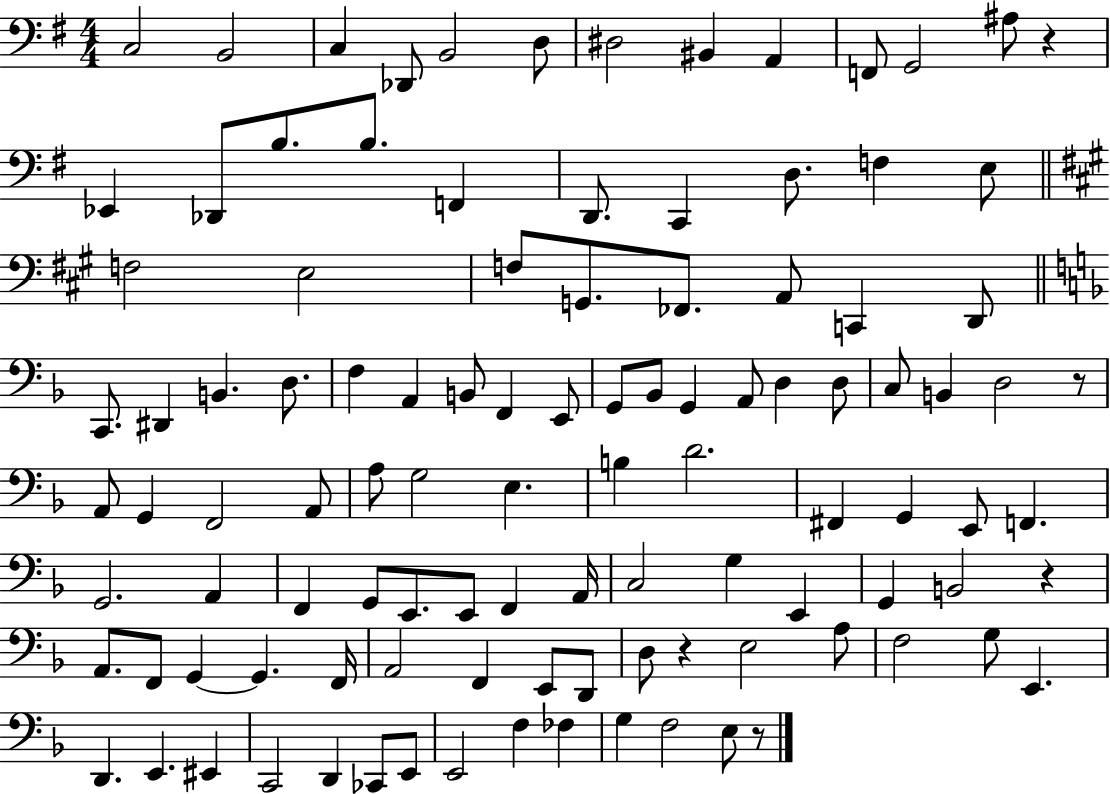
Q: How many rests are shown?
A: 5